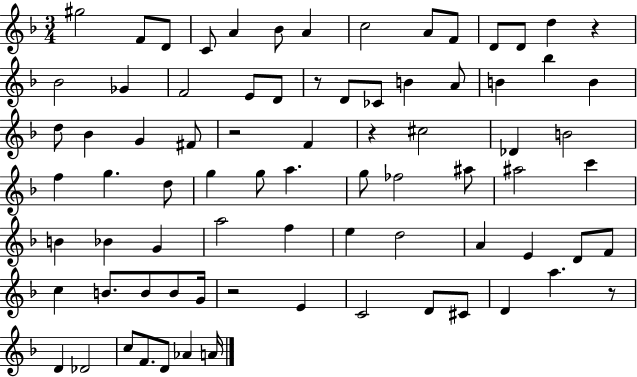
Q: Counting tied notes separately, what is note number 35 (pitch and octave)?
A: G5